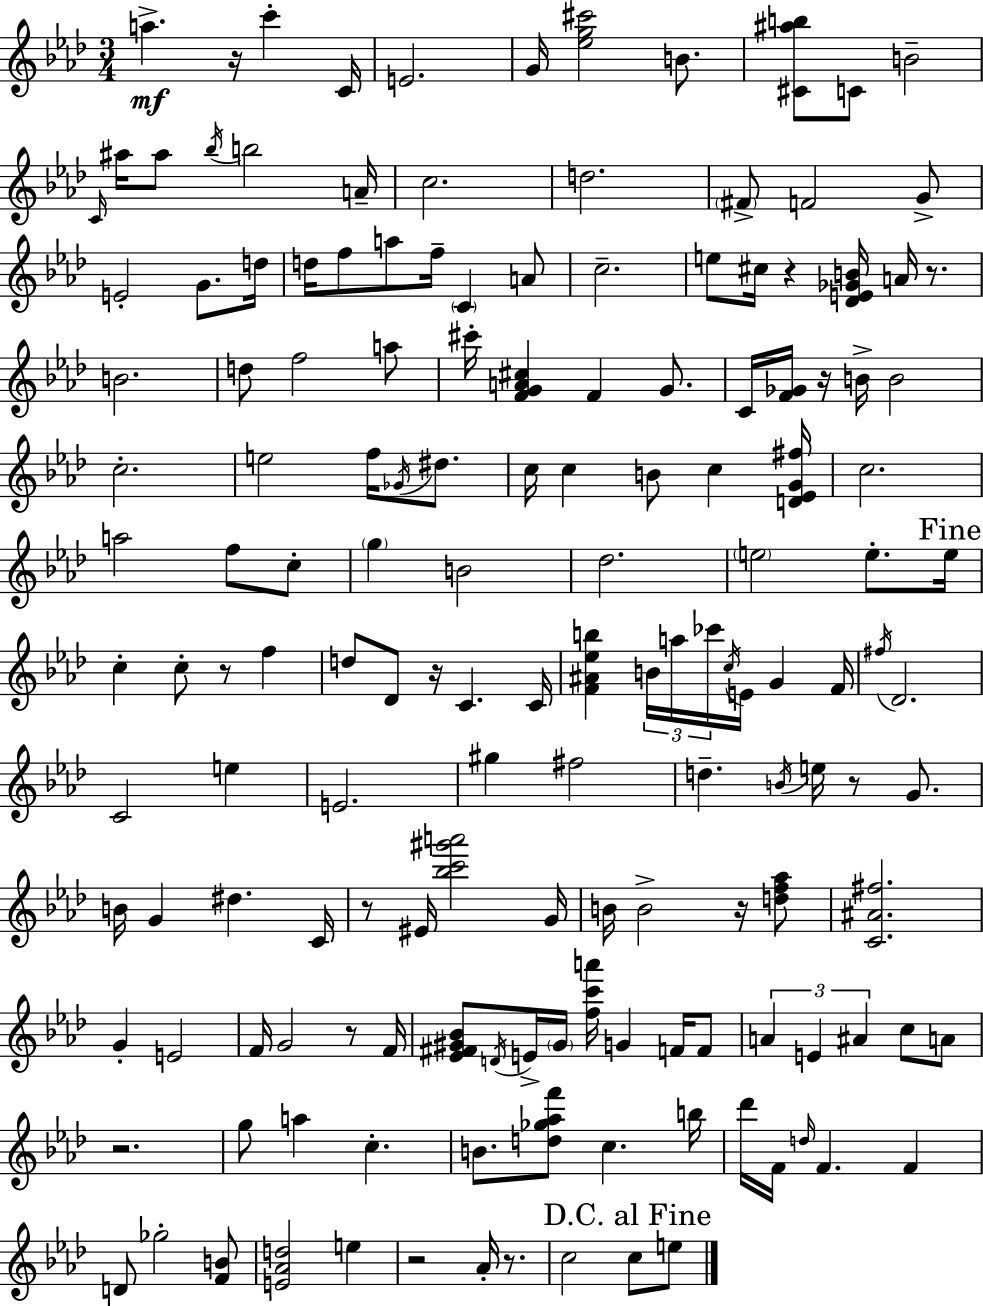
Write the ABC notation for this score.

X:1
T:
M:3/4
L:1/8
K:Ab
!mf!!accent!=a3 z/2 .c'2 C/2 | =E6 | G/2 [eg^c']4 =B3/2 | [^C^a=b] =C !tenuto!=B4 |
{C/2} ^a/2 ^a {/b/2} =b4 !tenuto!=A/2 | c6 | =d6 | !accent!^F =F4 !accent!G |
.=E4 G3/2 =d/2 | =d/2 f =a !tenuto!f/2 C2 =A | !tenuto!c6 | =e ^c/2 z2 [D=E_G=B]/2 =A/2 z3/2 |
=B6 | =d f4 =a | .^c'/2 [FG=A^c]2 F2 G3/2 | C/2 [F_G]/2 z/2 !accent!=B/2 =B4 |
.c6 | =e4 f/2 {/_G/2} ^d3/2 | c/2 c2 =B c2 [=DEG^f]/2 | c6 |
=a4 f .c | g2 =B4 | d6 | =e4 .=e3/2 =e/2 "^Fine"|
.c2 .c z f2 | =d _D z/2 C3 C/2 | [F^Ae=b]2 (3=B/2 =a/2 _c'/2 {/=c/2} =E/2 G2 F/2 | {/^f/2} D6 |
C4 =e2 | =E6 | ^g2 ^f4 | !tenuto!=d3 {/=B/2} =e/2 z G3/2 |
=B/2 G2 ^d3 C/2 | z ^E/2 [bc'^g'=a']4 =G/2 | =B/2 !accent!=B4 z/2 [=dfa] | [C^A^f]6 |
.G2 =E4 | F/2 G4 z F/2 | [E^F^GB] {/=D/2} !accent!=E/2 ^G/2 [=fc'=a']/2 =G2 =F/2 =F | (3=A2 =E2 ^A2 c =A |
z6 | g =a2 .c3 | =B3/2 [=d_gaf'] c3 =b/2 | d'/2 F/2 {=d/2} F3 F2 |
=D ._g4 [F=B] | [=EA=d]4 =e2 | z4 .A/2 z3/2 | c4 c =e "^D.C. al Fine"|]